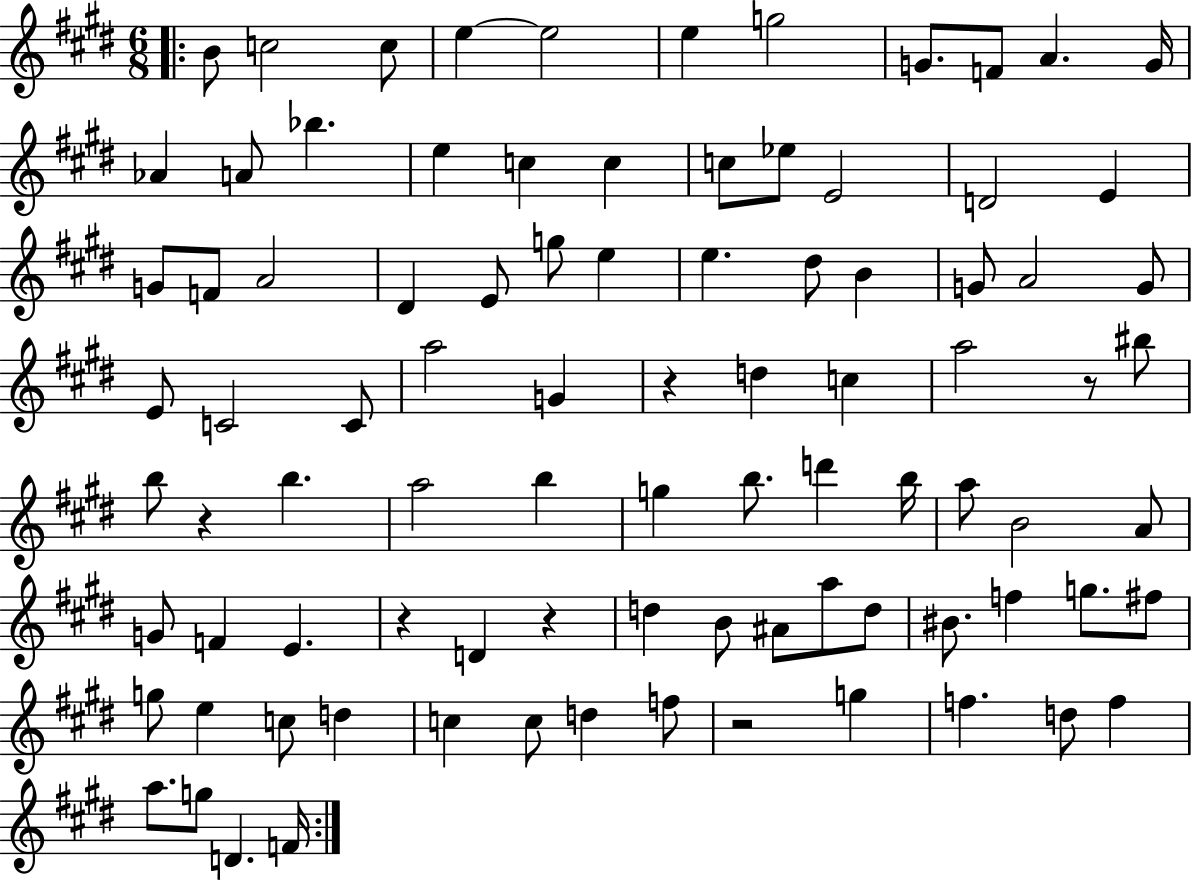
{
  \clef treble
  \numericTimeSignature
  \time 6/8
  \key e \major
  \repeat volta 2 { \bar ".|:" b'8 c''2 c''8 | e''4~ e''2 | e''4 g''2 | g'8. f'8 a'4. g'16 | \break aes'4 a'8 bes''4. | e''4 c''4 c''4 | c''8 ees''8 e'2 | d'2 e'4 | \break g'8 f'8 a'2 | dis'4 e'8 g''8 e''4 | e''4. dis''8 b'4 | g'8 a'2 g'8 | \break e'8 c'2 c'8 | a''2 g'4 | r4 d''4 c''4 | a''2 r8 bis''8 | \break b''8 r4 b''4. | a''2 b''4 | g''4 b''8. d'''4 b''16 | a''8 b'2 a'8 | \break g'8 f'4 e'4. | r4 d'4 r4 | d''4 b'8 ais'8 a''8 d''8 | bis'8. f''4 g''8. fis''8 | \break g''8 e''4 c''8 d''4 | c''4 c''8 d''4 f''8 | r2 g''4 | f''4. d''8 f''4 | \break a''8. g''8 d'4. f'16 | }
}